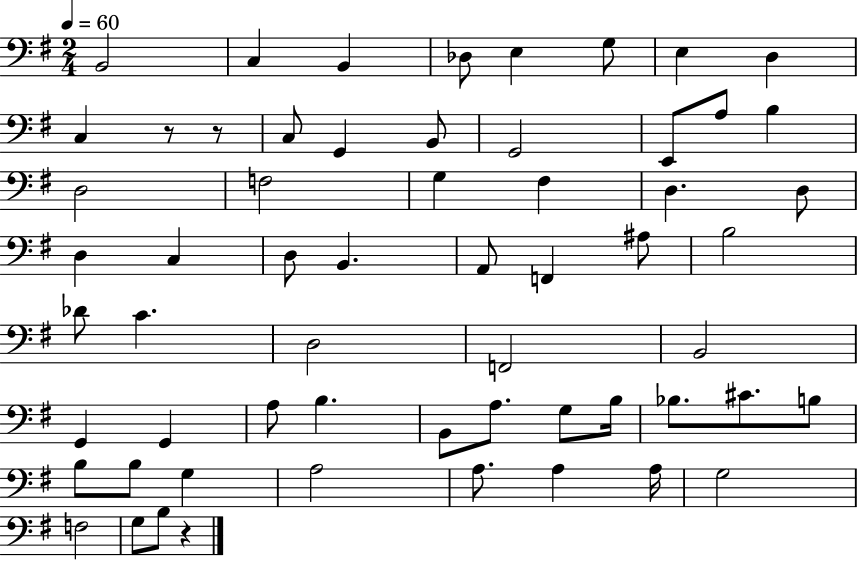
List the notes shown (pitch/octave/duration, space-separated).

B2/h C3/q B2/q Db3/e E3/q G3/e E3/q D3/q C3/q R/e R/e C3/e G2/q B2/e G2/h E2/e A3/e B3/q D3/h F3/h G3/q F#3/q D3/q. D3/e D3/q C3/q D3/e B2/q. A2/e F2/q A#3/e B3/h Db4/e C4/q. D3/h F2/h B2/h G2/q G2/q A3/e B3/q. B2/e A3/e. G3/e B3/s Bb3/e. C#4/e. B3/e B3/e B3/e G3/q A3/h A3/e. A3/q A3/s G3/h F3/h G3/e B3/e R/q